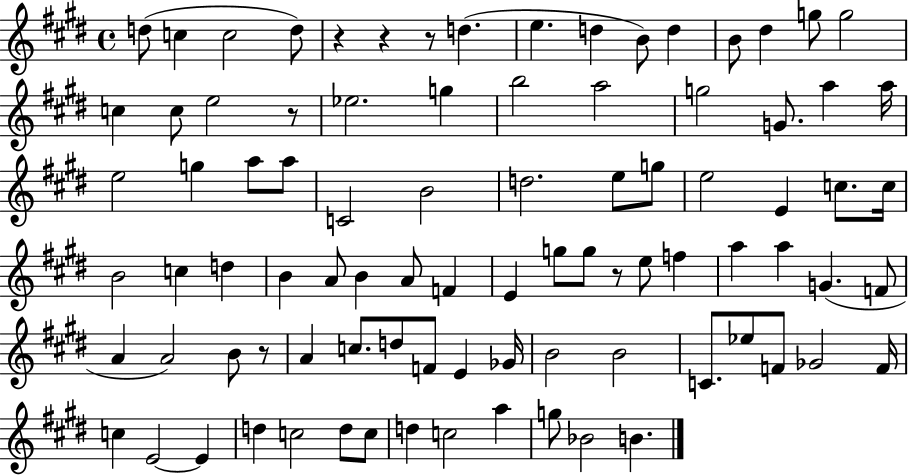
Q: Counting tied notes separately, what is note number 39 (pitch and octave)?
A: C5